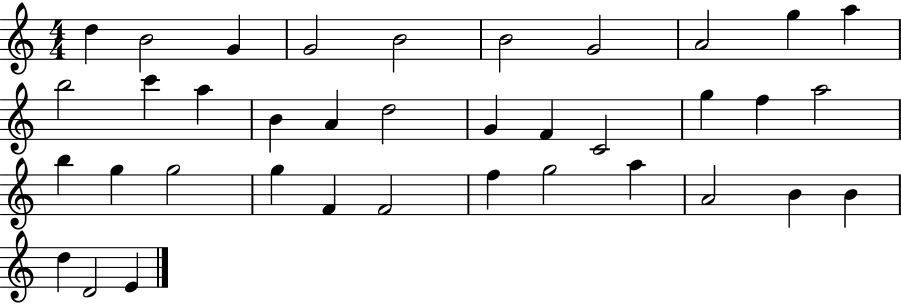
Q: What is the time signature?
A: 4/4